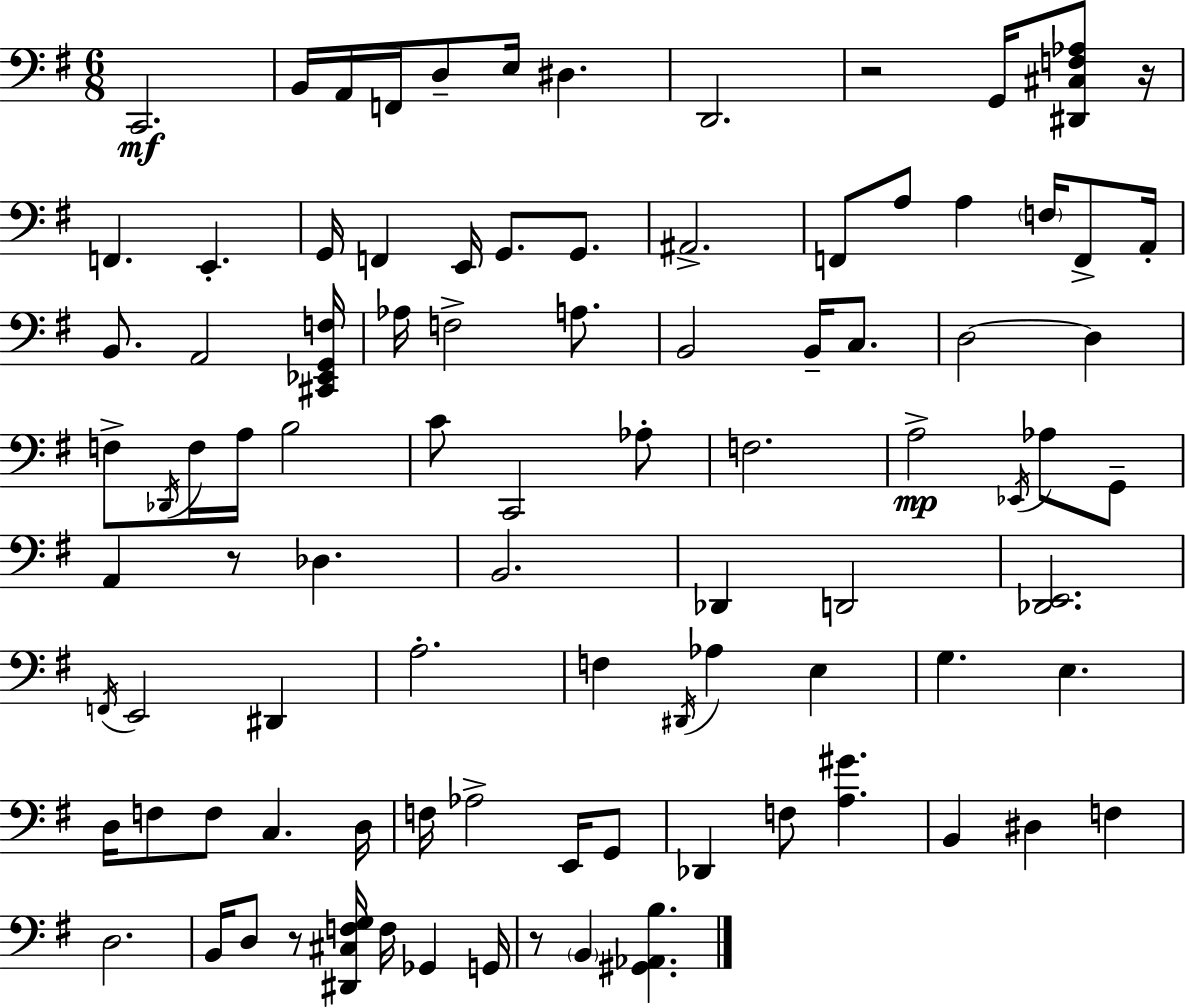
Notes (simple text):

C2/h. B2/s A2/s F2/s D3/e E3/s D#3/q. D2/h. R/h G2/s [D#2,C#3,F3,Ab3]/e R/s F2/q. E2/q. G2/s F2/q E2/s G2/e. G2/e. A#2/h. F2/e A3/e A3/q F3/s F2/e A2/s B2/e. A2/h [C#2,Eb2,G2,F3]/s Ab3/s F3/h A3/e. B2/h B2/s C3/e. D3/h D3/q F3/e {Db2/s} F3/s A3/s B3/h C4/e C2/h Ab3/e F3/h. A3/h {Eb2/s} Ab3/e G2/e A2/q R/e Db3/q. B2/h. Db2/q D2/h [Db2,E2]/h. {F2/s} E2/h D#2/q A3/h. F3/q {D#2/s} Ab3/q E3/q G3/q. E3/q. D3/s F3/e F3/e C3/q. D3/s F3/s Ab3/h E2/s G2/e Db2/q F3/e [A3,G#4]/q. B2/q D#3/q F3/q D3/h. B2/s D3/e R/e [D#2,C#3,F3,G3]/s F3/s Gb2/q G2/s R/e B2/q [G#2,Ab2,B3]/q.